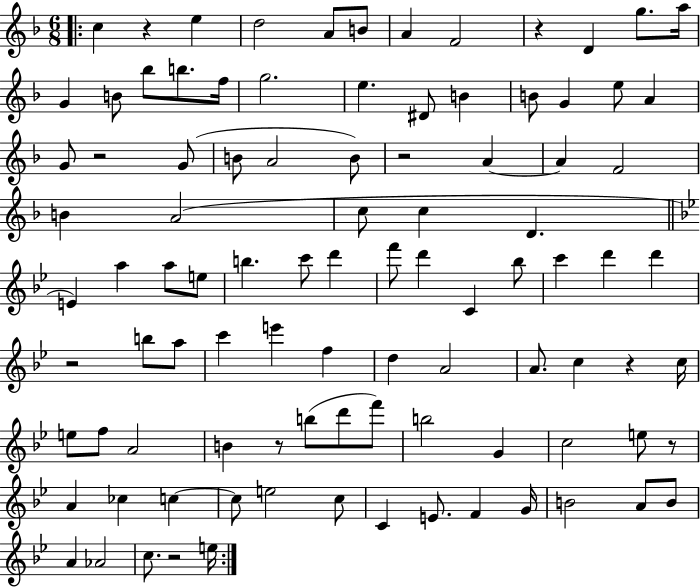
C5/q R/q E5/q D5/h A4/e B4/e A4/q F4/h R/q D4/q G5/e. A5/s G4/q B4/e Bb5/e B5/e. F5/s G5/h. E5/q. D#4/e B4/q B4/e G4/q E5/e A4/q G4/e R/h G4/e B4/e A4/h B4/e R/h A4/q A4/q F4/h B4/q A4/h C5/e C5/q D4/q. E4/q A5/q A5/e E5/e B5/q. C6/e D6/q F6/e D6/q C4/q Bb5/e C6/q D6/q D6/q R/h B5/e A5/e C6/q E6/q F5/q D5/q A4/h A4/e. C5/q R/q C5/s E5/e F5/e A4/h B4/q R/e B5/e D6/e F6/e B5/h G4/q C5/h E5/e R/e A4/q Cb5/q C5/q C5/e E5/h C5/e C4/q E4/e. F4/q G4/s B4/h A4/e B4/e A4/q Ab4/h C5/e. R/h E5/s